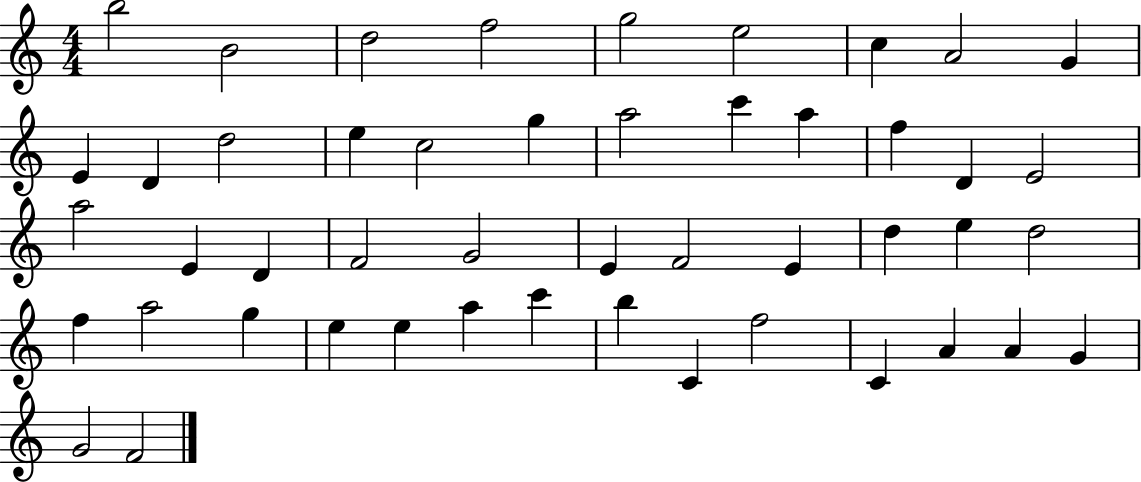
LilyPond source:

{
  \clef treble
  \numericTimeSignature
  \time 4/4
  \key c \major
  b''2 b'2 | d''2 f''2 | g''2 e''2 | c''4 a'2 g'4 | \break e'4 d'4 d''2 | e''4 c''2 g''4 | a''2 c'''4 a''4 | f''4 d'4 e'2 | \break a''2 e'4 d'4 | f'2 g'2 | e'4 f'2 e'4 | d''4 e''4 d''2 | \break f''4 a''2 g''4 | e''4 e''4 a''4 c'''4 | b''4 c'4 f''2 | c'4 a'4 a'4 g'4 | \break g'2 f'2 | \bar "|."
}